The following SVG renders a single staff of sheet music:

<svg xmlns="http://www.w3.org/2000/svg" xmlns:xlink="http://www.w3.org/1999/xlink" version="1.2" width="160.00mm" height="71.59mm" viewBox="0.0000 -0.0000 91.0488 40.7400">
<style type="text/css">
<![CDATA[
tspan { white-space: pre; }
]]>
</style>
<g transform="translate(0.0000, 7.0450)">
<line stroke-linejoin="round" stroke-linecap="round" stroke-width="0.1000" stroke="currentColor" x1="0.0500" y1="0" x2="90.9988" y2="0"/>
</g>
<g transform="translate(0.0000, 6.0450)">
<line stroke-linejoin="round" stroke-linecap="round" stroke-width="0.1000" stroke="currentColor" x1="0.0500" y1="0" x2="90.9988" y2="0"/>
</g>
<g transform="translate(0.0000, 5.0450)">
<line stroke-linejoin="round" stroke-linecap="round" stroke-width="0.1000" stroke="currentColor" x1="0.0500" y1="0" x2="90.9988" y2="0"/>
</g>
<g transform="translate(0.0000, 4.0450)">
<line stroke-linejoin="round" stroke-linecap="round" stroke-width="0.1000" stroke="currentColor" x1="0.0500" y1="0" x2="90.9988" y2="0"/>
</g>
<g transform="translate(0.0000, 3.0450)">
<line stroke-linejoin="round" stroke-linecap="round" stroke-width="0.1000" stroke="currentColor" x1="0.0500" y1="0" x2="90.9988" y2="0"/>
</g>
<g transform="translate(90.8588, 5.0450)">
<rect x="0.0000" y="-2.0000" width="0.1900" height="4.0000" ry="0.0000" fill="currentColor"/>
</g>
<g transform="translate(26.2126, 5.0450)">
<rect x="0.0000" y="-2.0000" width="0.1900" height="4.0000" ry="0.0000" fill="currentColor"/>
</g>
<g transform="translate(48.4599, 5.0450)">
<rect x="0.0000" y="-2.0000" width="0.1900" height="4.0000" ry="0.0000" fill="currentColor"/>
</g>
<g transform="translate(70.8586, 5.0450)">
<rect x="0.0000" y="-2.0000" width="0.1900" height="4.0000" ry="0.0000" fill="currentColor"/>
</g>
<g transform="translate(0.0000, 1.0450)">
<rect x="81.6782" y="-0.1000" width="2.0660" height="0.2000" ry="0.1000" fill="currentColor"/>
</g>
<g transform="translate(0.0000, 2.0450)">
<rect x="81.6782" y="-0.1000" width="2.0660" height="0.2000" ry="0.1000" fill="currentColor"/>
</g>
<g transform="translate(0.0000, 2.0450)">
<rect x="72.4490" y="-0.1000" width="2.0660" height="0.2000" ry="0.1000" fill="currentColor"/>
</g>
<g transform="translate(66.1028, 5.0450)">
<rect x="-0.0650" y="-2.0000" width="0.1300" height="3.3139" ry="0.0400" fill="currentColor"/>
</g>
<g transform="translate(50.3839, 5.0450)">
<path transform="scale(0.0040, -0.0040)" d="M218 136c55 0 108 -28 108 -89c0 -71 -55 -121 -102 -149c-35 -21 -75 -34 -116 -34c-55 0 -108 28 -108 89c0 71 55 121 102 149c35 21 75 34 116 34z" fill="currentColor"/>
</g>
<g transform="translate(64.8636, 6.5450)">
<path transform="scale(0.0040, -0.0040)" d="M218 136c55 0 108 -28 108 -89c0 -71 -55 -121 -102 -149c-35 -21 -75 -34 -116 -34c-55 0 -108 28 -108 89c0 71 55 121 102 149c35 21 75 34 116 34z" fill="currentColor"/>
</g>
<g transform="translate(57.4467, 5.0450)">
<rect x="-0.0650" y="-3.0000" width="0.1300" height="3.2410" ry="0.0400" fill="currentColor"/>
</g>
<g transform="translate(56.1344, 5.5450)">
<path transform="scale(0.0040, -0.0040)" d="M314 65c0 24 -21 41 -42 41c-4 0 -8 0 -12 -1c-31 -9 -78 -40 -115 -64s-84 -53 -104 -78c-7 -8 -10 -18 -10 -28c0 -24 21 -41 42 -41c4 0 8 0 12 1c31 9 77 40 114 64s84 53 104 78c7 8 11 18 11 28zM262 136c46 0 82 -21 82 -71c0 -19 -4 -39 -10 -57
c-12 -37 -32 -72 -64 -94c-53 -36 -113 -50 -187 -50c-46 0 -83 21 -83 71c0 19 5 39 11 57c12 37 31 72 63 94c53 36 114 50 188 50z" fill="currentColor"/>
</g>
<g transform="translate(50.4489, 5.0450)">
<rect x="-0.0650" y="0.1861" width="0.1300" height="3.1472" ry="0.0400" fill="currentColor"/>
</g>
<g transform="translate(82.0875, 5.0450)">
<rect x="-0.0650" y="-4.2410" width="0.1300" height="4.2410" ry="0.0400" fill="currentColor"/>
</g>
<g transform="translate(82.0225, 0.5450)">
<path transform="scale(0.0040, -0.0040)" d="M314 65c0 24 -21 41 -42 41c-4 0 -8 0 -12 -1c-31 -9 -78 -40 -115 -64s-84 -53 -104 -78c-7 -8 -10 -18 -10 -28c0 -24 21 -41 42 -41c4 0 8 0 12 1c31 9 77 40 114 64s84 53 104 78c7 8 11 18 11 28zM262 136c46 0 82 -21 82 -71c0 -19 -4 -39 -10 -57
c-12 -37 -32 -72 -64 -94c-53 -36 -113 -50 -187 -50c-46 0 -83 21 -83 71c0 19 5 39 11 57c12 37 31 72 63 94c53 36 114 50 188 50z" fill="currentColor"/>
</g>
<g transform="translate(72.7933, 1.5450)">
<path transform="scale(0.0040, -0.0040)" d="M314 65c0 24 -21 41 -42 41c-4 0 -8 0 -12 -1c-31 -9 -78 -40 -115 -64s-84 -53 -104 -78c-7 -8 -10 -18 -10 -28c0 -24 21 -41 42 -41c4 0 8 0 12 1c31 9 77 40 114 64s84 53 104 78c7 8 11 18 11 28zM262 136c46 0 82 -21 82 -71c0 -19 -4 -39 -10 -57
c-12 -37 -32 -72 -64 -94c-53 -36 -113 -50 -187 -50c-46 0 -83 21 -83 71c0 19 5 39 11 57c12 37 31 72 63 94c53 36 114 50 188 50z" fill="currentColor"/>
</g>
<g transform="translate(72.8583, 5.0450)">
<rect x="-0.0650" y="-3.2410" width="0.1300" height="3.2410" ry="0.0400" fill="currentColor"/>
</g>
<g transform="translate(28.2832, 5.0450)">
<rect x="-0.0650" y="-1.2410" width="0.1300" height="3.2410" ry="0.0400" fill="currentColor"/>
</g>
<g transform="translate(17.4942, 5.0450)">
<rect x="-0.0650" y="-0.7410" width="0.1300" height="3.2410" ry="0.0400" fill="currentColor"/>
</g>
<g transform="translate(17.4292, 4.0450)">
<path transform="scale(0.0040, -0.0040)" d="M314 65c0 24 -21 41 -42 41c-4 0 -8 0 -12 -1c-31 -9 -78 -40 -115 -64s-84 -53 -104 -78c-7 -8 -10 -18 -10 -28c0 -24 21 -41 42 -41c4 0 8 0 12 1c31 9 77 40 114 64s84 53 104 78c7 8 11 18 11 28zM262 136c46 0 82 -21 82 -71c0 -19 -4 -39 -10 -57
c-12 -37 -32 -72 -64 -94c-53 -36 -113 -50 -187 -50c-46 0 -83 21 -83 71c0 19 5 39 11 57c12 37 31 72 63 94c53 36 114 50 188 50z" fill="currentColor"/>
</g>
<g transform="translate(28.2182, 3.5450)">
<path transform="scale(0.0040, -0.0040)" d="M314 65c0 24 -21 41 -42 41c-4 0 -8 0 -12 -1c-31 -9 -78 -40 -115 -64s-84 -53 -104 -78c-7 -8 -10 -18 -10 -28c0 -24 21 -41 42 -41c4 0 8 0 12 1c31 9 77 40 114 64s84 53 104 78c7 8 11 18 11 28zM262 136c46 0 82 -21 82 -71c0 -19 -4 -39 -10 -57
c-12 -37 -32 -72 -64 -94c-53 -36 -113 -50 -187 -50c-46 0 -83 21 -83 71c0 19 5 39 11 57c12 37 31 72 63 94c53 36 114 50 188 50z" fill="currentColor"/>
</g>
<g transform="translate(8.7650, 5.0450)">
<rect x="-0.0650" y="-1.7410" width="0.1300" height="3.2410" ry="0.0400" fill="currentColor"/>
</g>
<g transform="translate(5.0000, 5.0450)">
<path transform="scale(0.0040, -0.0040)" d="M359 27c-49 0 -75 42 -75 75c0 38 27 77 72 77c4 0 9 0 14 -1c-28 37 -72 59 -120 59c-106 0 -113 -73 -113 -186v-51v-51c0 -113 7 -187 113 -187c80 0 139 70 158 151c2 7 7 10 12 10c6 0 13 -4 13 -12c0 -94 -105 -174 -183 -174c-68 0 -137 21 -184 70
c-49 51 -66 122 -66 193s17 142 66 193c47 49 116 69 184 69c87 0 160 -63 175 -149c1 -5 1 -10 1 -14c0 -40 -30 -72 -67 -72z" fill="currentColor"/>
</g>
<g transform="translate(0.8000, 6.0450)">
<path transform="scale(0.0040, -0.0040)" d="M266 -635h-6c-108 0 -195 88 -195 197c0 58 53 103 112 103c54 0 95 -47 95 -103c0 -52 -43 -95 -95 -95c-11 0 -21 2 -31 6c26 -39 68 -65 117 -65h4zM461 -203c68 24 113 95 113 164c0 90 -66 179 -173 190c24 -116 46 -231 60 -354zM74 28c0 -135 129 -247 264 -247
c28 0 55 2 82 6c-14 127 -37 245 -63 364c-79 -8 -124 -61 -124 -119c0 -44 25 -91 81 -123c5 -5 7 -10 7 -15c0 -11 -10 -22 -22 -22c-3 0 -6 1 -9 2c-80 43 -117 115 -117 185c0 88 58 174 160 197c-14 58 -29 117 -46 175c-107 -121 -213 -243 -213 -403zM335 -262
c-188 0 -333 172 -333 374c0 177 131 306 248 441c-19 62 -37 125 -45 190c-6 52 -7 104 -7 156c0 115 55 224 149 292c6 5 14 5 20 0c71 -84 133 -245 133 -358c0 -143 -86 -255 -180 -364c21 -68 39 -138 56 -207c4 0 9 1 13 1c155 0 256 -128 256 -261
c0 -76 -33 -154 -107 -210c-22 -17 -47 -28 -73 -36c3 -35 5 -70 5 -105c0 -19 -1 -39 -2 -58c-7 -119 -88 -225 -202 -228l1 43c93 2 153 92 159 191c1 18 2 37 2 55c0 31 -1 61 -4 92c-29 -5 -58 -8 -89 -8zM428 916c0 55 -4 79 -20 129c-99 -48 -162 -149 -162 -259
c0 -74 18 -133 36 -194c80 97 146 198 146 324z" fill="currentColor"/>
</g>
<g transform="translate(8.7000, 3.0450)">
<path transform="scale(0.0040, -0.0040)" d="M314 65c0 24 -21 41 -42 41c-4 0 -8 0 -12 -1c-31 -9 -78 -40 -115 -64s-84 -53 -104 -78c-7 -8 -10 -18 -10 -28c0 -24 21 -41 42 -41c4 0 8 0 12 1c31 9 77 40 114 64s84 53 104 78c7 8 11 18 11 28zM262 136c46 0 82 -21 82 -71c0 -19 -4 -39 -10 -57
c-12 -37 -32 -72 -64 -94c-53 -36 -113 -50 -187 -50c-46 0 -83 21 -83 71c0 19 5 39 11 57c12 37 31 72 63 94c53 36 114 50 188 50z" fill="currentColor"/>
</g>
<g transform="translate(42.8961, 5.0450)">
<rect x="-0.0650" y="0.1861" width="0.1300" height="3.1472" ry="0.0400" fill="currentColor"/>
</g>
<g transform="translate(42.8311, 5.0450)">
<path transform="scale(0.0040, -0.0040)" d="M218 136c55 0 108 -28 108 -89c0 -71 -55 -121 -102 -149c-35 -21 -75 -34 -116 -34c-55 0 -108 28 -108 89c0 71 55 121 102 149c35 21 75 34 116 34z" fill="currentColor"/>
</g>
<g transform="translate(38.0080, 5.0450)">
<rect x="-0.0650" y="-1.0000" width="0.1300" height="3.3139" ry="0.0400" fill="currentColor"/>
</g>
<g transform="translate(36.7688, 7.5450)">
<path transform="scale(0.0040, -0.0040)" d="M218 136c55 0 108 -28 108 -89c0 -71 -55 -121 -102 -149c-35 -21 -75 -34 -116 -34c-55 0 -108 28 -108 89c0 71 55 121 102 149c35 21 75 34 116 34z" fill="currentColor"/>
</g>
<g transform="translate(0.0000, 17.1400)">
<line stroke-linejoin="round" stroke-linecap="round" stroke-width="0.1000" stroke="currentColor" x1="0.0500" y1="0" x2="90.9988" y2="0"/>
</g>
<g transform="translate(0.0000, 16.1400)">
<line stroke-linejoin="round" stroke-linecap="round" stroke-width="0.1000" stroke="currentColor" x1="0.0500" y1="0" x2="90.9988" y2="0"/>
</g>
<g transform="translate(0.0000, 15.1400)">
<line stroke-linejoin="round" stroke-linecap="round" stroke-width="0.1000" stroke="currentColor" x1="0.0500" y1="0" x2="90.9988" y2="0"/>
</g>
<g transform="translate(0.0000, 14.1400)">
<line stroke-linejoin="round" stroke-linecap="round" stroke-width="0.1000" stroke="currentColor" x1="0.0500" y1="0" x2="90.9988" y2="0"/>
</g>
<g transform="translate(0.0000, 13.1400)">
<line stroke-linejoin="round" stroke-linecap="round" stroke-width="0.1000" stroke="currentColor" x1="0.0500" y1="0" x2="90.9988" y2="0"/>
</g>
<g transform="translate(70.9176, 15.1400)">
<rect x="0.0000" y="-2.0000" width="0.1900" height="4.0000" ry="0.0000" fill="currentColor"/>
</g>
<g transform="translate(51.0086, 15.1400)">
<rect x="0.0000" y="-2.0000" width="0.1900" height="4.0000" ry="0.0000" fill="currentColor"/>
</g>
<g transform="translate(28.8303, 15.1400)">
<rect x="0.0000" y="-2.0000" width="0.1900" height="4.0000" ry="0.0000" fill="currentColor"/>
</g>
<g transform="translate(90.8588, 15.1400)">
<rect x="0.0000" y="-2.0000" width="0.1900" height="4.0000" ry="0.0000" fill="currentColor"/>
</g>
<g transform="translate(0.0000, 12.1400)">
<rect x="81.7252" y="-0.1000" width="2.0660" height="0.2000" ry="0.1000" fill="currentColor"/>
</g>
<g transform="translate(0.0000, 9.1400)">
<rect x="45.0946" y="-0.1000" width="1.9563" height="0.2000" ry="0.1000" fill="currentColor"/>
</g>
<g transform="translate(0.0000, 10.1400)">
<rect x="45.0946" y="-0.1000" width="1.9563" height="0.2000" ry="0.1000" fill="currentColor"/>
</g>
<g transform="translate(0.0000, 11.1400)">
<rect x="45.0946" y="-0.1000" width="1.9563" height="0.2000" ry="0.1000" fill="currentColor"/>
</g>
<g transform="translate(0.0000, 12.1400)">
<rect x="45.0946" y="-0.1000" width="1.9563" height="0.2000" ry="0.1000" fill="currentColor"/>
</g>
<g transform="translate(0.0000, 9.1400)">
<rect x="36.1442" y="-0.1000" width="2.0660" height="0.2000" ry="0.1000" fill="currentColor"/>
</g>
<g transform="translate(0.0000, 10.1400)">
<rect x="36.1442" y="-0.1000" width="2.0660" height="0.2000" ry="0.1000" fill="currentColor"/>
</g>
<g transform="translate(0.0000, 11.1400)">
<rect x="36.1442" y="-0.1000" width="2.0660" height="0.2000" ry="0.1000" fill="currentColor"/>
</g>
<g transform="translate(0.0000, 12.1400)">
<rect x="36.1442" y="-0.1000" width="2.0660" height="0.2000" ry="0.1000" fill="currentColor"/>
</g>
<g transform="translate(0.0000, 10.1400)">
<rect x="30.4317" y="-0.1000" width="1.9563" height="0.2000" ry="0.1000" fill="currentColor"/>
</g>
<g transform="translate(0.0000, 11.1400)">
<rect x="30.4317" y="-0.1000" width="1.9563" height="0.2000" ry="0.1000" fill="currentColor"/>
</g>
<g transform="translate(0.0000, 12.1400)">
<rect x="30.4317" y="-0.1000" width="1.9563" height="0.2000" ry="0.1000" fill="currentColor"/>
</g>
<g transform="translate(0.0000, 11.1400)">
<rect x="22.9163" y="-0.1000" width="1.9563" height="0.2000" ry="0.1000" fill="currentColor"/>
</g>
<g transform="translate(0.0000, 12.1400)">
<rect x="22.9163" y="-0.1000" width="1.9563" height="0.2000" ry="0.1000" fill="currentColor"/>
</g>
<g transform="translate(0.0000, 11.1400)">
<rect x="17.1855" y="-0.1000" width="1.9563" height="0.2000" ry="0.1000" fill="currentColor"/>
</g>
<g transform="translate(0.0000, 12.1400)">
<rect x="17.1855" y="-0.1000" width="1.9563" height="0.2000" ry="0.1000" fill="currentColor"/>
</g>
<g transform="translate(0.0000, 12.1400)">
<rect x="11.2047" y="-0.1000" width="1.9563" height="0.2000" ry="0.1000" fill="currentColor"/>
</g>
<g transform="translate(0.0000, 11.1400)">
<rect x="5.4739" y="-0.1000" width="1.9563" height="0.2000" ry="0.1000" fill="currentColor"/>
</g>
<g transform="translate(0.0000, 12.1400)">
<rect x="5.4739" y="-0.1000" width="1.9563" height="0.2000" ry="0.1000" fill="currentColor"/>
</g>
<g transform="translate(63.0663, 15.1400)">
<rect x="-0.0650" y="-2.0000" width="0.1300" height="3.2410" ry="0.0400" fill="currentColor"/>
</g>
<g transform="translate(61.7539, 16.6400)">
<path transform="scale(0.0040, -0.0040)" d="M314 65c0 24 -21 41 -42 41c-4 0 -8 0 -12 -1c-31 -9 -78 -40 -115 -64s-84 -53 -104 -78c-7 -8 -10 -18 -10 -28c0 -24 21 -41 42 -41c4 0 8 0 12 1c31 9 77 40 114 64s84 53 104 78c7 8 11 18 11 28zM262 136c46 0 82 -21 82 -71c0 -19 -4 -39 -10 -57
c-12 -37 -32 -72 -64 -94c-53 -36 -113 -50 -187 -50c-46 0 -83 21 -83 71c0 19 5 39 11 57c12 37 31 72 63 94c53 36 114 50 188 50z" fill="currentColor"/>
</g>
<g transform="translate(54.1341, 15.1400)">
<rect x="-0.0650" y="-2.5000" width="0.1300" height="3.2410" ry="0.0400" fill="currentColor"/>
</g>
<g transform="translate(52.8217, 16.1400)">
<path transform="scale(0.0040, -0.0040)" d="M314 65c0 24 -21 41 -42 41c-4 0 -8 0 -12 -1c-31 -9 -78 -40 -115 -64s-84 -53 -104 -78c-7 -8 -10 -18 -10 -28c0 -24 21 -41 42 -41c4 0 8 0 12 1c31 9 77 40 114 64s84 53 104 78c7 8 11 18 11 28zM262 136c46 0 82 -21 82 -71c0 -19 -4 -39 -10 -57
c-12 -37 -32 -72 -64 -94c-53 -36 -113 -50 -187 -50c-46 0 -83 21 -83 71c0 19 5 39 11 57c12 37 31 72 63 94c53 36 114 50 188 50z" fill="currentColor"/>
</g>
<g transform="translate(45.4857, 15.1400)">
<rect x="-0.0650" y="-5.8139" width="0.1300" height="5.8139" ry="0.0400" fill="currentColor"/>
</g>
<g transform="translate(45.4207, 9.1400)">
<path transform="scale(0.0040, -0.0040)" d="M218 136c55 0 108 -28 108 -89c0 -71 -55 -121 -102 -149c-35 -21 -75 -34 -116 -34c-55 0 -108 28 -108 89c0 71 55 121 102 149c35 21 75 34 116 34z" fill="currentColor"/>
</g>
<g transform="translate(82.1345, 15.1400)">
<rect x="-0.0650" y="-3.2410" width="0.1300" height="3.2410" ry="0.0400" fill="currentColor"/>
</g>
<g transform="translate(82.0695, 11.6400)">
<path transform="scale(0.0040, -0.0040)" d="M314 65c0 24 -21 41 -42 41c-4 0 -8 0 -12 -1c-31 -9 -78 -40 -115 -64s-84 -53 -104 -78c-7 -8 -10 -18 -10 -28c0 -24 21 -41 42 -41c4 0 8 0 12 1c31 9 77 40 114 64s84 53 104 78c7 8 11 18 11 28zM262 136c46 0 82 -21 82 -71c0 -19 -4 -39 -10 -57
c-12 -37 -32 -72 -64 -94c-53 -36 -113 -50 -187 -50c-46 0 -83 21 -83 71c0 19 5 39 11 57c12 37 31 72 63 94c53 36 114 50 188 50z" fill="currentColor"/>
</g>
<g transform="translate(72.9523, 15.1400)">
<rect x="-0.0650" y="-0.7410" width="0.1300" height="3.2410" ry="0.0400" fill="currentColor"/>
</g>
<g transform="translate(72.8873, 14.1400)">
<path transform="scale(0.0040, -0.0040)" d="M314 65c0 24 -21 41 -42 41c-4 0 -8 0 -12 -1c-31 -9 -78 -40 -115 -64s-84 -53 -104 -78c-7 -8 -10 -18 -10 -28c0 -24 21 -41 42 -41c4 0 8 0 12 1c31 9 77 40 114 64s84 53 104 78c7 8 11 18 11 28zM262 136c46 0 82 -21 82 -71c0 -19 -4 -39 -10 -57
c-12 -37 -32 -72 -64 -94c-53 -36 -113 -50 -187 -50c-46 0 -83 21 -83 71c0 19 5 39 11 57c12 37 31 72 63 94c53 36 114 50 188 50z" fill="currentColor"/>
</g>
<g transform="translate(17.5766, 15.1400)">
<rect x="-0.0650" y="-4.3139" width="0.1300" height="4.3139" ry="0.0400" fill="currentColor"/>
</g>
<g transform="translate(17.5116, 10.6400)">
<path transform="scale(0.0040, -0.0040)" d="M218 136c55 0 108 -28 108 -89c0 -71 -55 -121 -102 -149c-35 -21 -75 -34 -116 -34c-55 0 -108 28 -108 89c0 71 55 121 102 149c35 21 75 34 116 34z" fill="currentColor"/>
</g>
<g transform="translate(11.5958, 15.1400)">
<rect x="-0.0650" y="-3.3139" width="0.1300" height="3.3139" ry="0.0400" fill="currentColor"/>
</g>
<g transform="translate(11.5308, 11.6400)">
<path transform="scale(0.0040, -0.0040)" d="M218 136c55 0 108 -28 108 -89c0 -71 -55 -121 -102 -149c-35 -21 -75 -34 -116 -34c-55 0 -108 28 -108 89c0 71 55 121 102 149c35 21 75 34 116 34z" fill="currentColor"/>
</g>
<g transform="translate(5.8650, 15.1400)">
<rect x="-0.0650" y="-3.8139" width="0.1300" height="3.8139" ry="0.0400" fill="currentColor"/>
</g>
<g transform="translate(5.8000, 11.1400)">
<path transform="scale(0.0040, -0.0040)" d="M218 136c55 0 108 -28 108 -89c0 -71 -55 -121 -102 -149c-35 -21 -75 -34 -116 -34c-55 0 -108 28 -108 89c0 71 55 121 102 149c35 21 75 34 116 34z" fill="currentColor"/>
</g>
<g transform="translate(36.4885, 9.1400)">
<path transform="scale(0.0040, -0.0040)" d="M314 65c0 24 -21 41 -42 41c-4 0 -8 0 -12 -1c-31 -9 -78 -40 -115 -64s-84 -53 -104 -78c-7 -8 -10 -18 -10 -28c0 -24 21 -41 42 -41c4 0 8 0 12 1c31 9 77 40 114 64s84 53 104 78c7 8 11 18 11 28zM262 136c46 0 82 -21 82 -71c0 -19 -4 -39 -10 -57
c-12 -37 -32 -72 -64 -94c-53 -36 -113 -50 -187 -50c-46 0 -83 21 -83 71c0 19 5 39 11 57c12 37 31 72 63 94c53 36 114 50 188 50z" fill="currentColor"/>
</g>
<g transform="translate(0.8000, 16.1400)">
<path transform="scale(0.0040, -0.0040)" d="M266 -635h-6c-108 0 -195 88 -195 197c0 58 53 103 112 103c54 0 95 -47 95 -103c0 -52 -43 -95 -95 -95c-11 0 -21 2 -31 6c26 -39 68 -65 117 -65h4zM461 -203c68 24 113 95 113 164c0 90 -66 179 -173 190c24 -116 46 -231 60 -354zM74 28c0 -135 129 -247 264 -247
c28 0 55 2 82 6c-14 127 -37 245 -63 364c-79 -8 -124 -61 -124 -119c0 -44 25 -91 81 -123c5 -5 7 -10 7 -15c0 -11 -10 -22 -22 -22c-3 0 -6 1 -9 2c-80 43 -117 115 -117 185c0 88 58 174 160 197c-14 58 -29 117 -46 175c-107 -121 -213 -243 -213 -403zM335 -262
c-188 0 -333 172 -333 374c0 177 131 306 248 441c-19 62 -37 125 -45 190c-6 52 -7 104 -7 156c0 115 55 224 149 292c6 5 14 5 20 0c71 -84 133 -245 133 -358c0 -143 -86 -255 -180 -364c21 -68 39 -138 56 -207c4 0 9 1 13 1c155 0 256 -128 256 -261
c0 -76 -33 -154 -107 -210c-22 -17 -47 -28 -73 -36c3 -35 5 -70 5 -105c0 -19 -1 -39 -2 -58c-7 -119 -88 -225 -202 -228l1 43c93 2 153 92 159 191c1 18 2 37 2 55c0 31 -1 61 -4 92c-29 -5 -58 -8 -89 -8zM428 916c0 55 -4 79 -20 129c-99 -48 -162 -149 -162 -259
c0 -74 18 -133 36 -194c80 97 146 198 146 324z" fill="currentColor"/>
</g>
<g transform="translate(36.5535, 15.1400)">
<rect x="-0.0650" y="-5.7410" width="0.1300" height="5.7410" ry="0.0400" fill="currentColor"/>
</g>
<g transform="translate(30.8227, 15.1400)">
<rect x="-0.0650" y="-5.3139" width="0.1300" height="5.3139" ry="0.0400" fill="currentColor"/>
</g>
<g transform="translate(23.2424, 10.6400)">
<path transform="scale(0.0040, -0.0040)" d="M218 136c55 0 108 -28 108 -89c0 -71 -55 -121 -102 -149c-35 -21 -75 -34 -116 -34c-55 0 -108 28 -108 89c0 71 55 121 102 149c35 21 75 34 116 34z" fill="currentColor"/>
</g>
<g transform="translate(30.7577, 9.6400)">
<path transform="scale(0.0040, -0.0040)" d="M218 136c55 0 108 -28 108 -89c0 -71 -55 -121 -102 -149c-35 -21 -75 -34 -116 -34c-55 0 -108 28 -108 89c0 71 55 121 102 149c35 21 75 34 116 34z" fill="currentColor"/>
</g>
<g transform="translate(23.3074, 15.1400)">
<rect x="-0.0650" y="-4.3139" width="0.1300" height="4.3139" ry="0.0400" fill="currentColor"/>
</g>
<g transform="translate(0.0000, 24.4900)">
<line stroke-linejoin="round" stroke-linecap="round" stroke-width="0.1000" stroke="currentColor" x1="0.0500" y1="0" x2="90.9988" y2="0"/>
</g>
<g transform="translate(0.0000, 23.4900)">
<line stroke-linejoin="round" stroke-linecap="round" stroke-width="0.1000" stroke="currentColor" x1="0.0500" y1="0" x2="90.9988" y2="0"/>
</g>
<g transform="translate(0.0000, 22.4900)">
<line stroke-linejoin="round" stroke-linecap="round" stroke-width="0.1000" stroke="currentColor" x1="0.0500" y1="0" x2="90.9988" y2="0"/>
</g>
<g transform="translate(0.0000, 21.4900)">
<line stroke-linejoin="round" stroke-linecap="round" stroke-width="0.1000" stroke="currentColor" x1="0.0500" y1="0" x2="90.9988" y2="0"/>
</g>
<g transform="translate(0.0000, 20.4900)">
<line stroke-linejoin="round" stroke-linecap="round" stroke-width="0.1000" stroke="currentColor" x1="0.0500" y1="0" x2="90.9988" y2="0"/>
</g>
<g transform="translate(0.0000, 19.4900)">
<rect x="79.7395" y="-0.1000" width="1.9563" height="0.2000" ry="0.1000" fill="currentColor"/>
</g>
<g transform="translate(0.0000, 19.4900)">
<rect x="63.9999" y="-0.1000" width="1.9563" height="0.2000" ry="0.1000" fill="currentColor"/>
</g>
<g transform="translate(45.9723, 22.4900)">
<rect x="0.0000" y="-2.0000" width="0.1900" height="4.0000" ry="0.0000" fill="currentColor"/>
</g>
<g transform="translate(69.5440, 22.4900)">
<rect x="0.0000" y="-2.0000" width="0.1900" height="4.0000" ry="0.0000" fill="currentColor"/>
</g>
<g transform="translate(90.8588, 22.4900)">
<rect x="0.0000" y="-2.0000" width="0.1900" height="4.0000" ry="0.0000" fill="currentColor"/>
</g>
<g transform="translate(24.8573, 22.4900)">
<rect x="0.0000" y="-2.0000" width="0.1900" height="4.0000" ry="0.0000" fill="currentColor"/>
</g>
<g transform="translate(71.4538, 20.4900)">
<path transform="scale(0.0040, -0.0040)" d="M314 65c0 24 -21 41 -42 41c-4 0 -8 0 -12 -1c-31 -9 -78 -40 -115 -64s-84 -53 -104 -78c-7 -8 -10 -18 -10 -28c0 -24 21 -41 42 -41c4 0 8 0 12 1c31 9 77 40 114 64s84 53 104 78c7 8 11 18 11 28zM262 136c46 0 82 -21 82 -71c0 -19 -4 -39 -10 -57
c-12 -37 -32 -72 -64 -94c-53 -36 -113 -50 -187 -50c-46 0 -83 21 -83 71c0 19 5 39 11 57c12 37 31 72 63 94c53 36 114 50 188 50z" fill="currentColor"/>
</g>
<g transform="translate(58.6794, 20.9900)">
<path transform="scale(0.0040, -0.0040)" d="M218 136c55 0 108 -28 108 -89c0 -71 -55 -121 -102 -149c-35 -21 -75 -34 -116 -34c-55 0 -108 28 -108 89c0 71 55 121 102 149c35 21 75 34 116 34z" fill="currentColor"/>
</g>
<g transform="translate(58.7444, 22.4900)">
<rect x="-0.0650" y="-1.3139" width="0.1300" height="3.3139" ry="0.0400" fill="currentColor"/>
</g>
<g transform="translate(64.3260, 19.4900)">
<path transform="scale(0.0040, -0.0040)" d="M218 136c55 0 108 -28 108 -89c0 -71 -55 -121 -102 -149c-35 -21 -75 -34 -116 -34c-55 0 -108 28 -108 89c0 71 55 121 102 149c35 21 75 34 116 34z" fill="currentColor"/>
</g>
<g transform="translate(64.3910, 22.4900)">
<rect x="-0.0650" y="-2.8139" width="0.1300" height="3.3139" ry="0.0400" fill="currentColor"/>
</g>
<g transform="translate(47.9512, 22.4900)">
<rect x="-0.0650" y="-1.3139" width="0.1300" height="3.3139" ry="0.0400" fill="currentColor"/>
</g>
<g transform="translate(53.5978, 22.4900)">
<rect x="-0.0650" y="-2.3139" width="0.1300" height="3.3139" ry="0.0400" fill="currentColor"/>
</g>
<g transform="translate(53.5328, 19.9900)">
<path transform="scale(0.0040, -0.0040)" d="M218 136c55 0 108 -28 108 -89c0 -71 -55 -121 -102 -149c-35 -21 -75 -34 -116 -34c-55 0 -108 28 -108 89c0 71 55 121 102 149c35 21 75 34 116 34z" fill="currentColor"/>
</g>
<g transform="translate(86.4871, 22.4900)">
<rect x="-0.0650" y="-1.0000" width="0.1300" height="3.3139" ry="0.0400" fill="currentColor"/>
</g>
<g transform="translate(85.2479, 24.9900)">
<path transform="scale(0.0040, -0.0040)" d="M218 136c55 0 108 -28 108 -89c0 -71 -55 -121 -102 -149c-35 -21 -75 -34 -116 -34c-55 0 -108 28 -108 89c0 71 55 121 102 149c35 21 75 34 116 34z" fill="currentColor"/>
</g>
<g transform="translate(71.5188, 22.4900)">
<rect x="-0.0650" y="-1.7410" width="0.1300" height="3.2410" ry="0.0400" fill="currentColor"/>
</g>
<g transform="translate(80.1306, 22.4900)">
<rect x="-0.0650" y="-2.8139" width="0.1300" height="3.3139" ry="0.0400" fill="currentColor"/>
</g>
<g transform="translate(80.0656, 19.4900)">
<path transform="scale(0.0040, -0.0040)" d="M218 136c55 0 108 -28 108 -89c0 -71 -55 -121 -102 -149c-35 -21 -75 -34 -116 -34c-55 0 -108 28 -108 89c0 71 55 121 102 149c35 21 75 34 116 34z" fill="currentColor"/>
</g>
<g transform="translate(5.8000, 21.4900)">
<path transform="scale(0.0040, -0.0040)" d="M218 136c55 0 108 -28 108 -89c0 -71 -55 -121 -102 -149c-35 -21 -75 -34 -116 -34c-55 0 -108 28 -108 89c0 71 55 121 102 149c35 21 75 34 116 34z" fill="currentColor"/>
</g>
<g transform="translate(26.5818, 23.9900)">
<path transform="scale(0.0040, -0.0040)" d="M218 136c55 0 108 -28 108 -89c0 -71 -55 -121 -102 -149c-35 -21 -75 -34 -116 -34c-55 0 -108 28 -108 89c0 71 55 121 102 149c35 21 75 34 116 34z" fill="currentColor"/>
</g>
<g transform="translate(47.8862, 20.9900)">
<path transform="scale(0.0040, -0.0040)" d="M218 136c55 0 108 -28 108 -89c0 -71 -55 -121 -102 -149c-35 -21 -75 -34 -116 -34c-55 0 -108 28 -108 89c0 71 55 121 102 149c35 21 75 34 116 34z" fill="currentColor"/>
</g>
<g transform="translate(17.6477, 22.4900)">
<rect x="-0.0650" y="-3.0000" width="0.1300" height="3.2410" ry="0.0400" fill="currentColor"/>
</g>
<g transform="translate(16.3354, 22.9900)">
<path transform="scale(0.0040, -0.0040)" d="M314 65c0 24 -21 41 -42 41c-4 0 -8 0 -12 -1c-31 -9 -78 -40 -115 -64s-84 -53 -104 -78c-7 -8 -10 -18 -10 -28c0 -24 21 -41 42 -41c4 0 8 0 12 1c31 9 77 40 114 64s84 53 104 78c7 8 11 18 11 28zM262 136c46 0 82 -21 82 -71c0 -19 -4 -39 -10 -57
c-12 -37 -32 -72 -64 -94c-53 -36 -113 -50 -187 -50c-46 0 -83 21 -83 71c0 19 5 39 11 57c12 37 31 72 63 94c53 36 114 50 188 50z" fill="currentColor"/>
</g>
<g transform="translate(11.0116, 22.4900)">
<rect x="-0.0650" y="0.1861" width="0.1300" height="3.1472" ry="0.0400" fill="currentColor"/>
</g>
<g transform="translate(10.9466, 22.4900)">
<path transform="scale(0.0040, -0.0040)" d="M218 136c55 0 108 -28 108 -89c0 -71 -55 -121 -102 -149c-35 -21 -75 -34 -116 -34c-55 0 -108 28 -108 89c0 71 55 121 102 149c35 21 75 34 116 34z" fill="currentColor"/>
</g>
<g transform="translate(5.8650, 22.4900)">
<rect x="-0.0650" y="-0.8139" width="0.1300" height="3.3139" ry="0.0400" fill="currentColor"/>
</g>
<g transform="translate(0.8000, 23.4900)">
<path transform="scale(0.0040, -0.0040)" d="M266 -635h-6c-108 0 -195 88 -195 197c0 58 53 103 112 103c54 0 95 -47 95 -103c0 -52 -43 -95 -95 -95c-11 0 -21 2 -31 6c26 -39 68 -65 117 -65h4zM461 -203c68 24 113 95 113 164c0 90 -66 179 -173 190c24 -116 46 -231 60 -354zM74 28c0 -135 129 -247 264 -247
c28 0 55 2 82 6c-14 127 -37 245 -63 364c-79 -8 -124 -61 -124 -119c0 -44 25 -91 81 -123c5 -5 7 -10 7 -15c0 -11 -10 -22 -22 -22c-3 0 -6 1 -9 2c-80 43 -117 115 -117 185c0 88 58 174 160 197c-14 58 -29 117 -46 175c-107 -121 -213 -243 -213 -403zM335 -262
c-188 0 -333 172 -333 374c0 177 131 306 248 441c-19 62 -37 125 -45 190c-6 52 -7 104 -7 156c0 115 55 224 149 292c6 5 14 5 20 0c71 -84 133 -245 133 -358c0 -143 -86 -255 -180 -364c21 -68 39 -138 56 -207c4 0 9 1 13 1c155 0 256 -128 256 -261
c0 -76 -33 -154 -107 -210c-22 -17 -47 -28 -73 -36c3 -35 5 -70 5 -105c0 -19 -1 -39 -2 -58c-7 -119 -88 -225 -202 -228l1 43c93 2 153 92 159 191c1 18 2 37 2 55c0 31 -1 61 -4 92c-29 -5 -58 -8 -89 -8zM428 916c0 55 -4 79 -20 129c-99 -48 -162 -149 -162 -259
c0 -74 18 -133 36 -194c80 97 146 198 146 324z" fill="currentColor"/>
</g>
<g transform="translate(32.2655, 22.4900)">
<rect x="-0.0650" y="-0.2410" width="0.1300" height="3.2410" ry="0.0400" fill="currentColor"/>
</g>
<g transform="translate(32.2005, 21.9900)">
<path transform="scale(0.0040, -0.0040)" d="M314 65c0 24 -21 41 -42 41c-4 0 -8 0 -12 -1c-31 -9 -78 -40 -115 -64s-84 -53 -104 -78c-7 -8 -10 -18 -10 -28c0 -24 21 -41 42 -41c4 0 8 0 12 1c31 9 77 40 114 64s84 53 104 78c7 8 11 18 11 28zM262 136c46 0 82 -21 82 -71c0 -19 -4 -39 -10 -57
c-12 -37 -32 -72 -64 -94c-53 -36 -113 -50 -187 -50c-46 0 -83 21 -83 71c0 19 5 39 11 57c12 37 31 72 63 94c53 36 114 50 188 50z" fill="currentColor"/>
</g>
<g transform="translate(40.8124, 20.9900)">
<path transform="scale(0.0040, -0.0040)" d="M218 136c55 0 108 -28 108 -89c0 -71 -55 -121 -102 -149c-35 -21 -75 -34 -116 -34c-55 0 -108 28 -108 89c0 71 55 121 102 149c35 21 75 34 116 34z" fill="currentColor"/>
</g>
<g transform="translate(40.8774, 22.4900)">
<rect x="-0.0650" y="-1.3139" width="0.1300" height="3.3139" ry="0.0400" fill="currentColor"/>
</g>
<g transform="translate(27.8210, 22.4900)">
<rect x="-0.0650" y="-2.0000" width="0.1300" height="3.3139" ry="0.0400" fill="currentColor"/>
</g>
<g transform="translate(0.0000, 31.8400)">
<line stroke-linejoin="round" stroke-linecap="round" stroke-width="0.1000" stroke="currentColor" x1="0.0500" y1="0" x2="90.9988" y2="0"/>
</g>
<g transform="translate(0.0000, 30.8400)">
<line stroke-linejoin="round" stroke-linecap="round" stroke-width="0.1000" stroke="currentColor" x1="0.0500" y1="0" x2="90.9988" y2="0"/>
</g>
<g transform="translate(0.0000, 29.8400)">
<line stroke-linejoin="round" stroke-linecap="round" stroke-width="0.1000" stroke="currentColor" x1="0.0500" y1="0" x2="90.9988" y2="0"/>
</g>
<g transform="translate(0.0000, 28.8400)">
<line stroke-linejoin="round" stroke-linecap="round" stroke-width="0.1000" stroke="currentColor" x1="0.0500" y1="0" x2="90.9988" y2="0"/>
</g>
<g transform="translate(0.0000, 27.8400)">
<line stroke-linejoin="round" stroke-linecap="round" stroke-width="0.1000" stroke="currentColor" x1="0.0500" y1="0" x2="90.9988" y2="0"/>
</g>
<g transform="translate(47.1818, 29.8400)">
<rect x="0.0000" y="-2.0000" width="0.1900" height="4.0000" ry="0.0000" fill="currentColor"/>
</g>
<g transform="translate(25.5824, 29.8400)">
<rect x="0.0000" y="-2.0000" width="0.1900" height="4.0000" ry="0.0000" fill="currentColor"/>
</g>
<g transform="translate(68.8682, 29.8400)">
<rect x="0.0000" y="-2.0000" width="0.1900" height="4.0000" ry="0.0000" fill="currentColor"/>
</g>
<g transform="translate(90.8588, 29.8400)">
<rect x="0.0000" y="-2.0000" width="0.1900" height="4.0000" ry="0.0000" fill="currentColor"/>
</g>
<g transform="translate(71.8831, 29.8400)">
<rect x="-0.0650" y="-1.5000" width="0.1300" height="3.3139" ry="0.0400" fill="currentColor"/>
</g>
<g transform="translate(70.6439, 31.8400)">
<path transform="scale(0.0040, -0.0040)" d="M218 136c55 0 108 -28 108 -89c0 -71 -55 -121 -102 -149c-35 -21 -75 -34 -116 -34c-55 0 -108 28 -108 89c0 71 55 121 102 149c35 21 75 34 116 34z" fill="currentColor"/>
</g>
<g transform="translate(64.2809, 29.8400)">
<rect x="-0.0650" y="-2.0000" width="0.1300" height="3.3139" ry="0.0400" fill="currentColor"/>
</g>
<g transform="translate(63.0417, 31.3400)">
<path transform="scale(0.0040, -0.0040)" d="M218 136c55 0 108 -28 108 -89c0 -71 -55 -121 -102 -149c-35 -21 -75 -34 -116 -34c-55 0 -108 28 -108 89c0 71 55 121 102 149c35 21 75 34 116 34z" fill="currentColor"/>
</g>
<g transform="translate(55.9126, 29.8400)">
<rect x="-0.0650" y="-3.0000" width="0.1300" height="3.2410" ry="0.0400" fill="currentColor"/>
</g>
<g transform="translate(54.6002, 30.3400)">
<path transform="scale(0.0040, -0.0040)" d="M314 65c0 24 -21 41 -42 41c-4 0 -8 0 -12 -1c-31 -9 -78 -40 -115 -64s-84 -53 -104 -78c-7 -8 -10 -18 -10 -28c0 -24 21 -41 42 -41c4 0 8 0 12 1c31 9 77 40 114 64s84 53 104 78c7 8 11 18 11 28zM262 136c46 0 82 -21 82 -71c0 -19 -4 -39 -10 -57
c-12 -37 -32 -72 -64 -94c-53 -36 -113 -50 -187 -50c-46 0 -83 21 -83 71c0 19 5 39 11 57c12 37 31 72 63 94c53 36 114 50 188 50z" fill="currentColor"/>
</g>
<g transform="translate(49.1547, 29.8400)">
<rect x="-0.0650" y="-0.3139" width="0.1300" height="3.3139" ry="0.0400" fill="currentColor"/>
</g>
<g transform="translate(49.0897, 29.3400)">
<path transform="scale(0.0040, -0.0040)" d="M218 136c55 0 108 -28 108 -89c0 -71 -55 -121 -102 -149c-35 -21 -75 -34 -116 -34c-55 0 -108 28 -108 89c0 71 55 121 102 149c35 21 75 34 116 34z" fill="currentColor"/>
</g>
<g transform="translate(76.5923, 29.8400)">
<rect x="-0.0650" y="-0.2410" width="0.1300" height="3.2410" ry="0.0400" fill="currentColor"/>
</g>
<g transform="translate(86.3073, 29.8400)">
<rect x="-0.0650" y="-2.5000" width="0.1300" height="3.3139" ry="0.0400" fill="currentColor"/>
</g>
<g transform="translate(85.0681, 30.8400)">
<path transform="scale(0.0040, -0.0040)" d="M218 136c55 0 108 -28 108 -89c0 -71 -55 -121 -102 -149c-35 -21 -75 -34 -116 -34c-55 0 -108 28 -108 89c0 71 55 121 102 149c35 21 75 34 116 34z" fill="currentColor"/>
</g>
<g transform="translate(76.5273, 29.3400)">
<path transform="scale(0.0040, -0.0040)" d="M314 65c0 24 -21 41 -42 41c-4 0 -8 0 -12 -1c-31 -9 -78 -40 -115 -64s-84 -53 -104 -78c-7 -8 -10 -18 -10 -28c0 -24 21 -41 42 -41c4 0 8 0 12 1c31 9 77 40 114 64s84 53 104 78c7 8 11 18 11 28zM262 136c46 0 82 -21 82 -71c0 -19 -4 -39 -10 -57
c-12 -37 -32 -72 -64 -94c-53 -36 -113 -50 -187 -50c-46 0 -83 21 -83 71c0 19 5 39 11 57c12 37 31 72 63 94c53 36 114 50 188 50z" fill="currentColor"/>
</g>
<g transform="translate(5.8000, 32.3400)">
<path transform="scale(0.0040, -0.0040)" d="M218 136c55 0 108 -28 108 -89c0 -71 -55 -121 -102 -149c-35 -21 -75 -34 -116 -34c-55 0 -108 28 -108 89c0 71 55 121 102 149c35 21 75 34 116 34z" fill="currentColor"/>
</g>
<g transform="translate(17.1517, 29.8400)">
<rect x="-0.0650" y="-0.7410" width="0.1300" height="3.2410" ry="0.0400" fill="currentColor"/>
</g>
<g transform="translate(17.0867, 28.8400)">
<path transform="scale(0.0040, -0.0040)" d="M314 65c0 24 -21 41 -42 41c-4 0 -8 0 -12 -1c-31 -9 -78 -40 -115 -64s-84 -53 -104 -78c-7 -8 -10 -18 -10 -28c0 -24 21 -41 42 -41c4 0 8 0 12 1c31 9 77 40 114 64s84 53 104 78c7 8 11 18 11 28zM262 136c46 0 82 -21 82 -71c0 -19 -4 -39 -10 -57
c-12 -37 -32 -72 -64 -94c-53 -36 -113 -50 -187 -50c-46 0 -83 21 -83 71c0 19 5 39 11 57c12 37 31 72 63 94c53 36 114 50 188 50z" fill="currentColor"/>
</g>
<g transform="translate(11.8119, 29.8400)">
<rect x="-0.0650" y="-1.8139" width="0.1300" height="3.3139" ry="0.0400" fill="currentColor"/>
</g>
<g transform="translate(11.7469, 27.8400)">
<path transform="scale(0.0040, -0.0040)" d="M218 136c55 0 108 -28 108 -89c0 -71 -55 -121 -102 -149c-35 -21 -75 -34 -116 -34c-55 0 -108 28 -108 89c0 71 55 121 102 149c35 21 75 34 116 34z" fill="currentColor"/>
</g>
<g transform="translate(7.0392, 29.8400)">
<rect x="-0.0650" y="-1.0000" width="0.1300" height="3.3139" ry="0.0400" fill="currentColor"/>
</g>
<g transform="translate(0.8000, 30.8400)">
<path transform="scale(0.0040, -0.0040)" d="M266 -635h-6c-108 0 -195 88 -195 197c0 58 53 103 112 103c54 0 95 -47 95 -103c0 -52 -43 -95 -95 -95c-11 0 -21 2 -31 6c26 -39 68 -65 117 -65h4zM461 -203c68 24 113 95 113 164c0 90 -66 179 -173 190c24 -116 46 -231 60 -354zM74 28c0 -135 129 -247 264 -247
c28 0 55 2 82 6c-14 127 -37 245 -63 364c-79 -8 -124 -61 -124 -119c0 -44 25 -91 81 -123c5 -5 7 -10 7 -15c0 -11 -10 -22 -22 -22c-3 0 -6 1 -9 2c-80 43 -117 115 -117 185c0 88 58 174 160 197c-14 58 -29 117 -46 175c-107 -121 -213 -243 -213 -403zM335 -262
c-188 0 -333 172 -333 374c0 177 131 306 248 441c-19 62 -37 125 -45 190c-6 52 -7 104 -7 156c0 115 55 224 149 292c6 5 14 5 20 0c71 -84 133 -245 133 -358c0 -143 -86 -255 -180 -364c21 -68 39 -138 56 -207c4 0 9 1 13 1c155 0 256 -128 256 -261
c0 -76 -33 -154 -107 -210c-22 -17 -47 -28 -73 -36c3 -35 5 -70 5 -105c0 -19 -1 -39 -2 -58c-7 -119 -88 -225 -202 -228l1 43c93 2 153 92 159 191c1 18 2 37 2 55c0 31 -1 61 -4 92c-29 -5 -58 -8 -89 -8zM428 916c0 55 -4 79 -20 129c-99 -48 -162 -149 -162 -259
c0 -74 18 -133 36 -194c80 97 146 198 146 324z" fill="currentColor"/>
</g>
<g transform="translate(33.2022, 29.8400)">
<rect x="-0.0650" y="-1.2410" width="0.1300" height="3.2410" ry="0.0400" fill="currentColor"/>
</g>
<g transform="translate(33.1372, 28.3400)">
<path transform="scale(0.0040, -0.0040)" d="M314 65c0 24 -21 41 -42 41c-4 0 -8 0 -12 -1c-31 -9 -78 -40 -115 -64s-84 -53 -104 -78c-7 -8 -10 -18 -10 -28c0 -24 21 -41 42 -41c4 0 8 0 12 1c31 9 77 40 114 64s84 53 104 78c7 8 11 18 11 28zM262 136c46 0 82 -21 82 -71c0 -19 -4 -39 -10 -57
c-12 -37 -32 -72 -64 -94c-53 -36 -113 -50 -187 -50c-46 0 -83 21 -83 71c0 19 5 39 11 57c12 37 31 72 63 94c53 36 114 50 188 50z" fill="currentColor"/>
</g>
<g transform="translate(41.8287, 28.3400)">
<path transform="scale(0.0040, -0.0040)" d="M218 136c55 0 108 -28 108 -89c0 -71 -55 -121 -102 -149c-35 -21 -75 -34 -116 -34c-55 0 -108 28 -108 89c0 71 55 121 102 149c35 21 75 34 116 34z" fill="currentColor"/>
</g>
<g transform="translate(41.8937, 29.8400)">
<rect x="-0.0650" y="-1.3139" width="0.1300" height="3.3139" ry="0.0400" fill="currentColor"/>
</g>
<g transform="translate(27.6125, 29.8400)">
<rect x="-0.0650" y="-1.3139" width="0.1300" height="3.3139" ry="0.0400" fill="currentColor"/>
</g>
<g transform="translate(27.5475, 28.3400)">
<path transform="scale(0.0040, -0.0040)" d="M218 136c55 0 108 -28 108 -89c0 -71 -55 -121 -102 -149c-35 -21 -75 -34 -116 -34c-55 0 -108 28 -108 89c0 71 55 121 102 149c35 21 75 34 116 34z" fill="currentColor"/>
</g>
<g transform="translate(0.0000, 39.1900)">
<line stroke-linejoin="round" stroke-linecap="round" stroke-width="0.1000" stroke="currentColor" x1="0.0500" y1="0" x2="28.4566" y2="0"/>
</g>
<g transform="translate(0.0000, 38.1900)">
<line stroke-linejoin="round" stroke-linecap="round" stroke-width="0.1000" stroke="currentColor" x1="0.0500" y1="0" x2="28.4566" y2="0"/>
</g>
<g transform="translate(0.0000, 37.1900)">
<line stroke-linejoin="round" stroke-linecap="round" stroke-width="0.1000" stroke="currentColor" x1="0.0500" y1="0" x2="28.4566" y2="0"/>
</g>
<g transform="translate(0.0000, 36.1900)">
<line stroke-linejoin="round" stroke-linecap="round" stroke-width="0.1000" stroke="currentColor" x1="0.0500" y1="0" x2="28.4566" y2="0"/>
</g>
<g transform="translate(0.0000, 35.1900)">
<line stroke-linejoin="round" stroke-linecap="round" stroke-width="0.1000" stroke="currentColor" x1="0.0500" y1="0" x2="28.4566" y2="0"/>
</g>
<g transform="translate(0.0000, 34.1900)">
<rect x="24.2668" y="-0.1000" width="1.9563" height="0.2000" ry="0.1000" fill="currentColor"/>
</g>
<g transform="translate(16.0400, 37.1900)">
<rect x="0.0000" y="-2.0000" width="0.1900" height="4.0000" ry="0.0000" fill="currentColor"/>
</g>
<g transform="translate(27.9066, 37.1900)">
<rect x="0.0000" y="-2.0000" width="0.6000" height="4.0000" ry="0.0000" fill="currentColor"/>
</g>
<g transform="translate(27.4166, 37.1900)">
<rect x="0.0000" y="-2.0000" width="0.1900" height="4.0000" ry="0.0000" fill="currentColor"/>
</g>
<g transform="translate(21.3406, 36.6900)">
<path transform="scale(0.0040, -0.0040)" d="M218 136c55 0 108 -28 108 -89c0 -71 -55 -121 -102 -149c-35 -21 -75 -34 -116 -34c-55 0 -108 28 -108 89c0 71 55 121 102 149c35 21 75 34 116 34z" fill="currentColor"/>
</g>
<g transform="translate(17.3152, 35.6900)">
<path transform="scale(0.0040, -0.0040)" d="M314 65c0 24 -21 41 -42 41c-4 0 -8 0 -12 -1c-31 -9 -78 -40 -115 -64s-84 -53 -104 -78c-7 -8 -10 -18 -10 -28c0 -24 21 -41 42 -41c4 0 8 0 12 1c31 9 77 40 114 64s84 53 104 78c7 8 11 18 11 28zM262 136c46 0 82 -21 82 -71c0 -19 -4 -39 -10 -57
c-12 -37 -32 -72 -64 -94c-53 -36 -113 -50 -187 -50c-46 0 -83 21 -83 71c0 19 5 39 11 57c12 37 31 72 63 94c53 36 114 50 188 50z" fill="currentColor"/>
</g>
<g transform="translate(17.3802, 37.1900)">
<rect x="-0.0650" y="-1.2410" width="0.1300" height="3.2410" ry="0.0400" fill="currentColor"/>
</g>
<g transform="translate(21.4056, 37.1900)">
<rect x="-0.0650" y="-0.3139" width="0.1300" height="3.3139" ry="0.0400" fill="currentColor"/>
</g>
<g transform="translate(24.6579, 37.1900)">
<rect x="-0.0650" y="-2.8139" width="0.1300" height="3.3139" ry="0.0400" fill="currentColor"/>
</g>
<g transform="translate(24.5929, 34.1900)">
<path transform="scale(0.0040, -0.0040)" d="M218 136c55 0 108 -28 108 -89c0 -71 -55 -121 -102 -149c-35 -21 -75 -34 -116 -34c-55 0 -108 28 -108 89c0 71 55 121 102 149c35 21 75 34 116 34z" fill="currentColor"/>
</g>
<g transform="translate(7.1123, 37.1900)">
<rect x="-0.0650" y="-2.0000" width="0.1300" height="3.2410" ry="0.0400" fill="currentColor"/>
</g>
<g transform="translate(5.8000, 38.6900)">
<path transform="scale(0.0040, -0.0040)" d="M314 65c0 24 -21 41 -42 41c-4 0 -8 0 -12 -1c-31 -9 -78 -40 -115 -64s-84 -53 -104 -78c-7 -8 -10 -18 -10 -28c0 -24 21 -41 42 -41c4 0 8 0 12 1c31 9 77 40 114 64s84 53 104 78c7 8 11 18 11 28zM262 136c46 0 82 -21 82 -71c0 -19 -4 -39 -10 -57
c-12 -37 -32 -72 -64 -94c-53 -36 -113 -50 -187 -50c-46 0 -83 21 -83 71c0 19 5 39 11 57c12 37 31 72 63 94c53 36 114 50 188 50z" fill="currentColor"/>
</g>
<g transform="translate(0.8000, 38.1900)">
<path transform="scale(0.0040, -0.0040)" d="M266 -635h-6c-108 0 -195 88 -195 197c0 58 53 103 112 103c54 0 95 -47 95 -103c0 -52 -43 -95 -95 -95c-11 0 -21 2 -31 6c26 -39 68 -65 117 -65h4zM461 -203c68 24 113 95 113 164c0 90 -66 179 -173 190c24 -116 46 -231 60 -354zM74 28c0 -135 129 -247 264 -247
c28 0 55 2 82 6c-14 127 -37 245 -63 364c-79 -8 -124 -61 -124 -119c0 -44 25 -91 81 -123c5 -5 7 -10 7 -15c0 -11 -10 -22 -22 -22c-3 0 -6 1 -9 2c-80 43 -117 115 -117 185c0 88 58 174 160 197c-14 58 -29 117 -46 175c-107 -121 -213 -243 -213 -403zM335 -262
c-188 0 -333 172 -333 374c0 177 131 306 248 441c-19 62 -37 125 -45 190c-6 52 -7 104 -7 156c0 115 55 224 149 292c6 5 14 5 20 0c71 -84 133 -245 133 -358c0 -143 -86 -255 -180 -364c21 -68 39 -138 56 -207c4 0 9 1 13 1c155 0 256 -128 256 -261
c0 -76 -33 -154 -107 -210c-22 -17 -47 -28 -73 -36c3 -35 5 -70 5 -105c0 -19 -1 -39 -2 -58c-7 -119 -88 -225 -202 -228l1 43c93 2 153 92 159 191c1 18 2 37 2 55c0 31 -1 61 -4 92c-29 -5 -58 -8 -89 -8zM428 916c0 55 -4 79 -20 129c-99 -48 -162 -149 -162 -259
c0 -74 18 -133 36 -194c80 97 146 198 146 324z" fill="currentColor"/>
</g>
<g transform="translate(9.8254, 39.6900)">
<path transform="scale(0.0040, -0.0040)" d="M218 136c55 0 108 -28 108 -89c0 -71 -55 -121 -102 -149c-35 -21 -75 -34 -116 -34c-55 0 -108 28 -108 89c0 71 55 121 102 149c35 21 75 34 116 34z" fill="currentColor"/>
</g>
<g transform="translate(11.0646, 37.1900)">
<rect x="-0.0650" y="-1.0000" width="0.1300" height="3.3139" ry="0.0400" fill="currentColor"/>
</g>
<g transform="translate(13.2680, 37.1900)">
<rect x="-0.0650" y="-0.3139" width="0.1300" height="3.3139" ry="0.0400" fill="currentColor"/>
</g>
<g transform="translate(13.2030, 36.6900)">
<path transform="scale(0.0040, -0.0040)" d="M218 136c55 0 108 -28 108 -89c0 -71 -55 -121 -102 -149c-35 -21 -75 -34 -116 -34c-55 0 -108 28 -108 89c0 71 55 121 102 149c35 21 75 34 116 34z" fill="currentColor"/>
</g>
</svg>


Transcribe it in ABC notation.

X:1
T:
M:C
L:1/8
K:C
f4 d4 | e4 D2 B2 | B2 A4 F2 | b4 d'4 |
c'2 b2 d'2 d'2 | f'2 g'4 g'2 | G4 F4 | d4 b4 |
d2 B2 A4 | F2 c4 e2 | e2 g2 e2 a2 | f4 a2 D2 |
D2 f2 d4 | e2 e4 e2 | c2 A4 F2 | E2 c4 G2 |
F4 D2 c2 | e4 c2 a2 |]